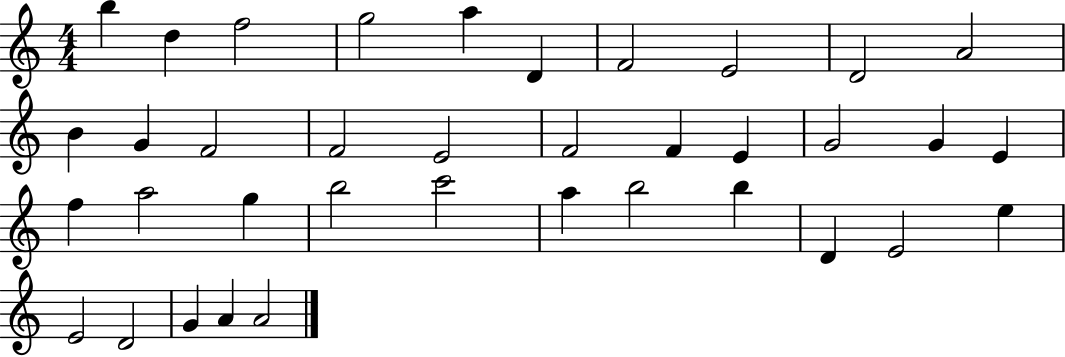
X:1
T:
M:4/4
L:1/8
K:C
b2 d2 f4 | g4 a2 D2 | F4 E4 | D4 A4 |
B2 G2 F4 | F4 E4 | F4 F2 E2 | G4 G2 E2 |
f2 a4 g2 | b4 c'4 | a2 b4 b2 | D2 E4 e2 |
E4 D4 | G2 A2 A4 |]